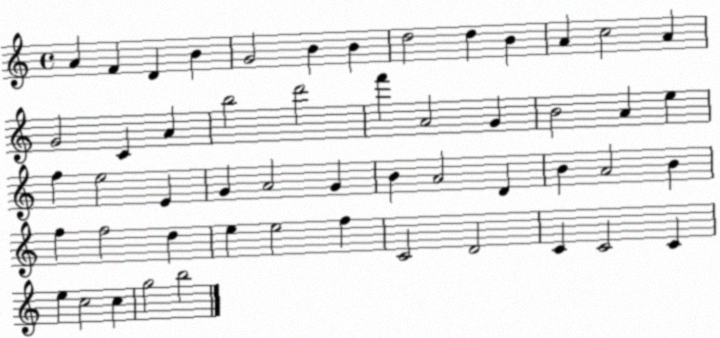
X:1
T:
M:C
L:1/8
K:C
A2 F2 D2 B2 | G4 B2 B2 | d4 d2 B2 | A2 c4 A2 |
G4 C2 A2 | b4 d'4 | f'2 A4 G2 | B4 A2 e2 |
f2 e4 E2 | G2 A4 G2 | B2 A4 D2 | B2 A4 B2 |
f2 f4 d2 | e2 e4 f2 | C4 D4 | C2 C4 C2 |
e2 c4 c2 | g4 b4 |]